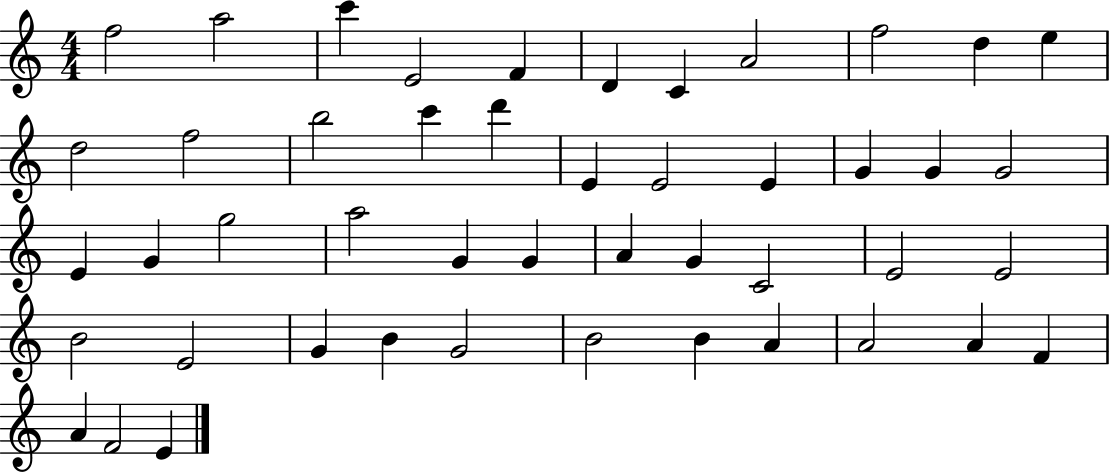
{
  \clef treble
  \numericTimeSignature
  \time 4/4
  \key c \major
  f''2 a''2 | c'''4 e'2 f'4 | d'4 c'4 a'2 | f''2 d''4 e''4 | \break d''2 f''2 | b''2 c'''4 d'''4 | e'4 e'2 e'4 | g'4 g'4 g'2 | \break e'4 g'4 g''2 | a''2 g'4 g'4 | a'4 g'4 c'2 | e'2 e'2 | \break b'2 e'2 | g'4 b'4 g'2 | b'2 b'4 a'4 | a'2 a'4 f'4 | \break a'4 f'2 e'4 | \bar "|."
}